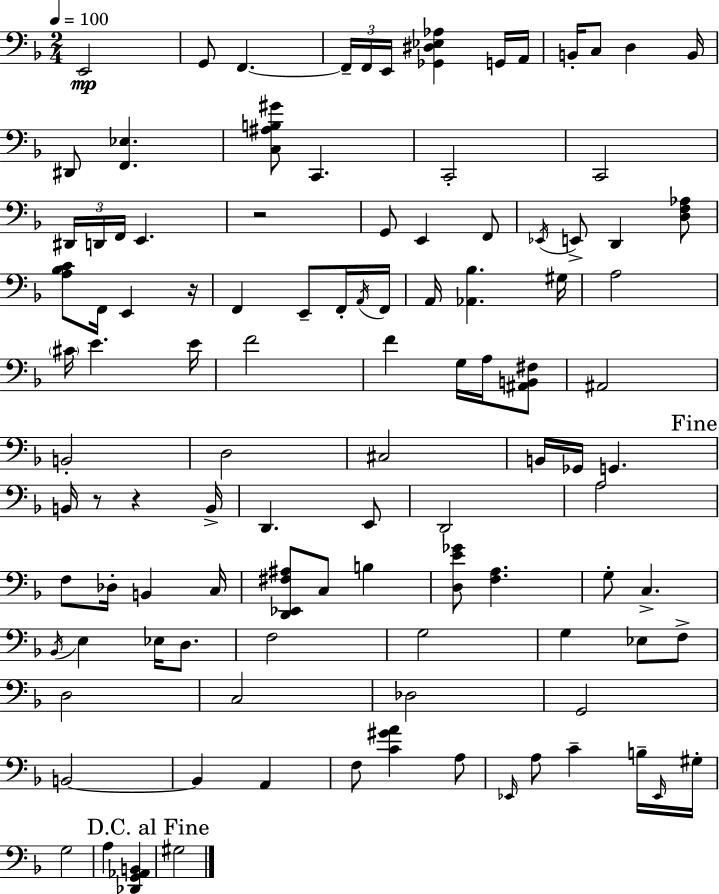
{
  \clef bass
  \numericTimeSignature
  \time 2/4
  \key d \minor
  \tempo 4 = 100
  e,2\mp | g,8 f,4.~ | \tuplet 3/2 { f,16-- f,16 e,16 } <ges, dis ees aes>4 g,16 a,16 | b,16-. c8 d4 b,16 | \break dis,8 <f, ees>4. | <c ais b gis'>8 c,4. | c,2-. | c,2 | \break \tuplet 3/2 { dis,16 d,16 f,16 } e,4. | r2 | g,8 e,4 f,8 | \acciaccatura { ees,16 } e,8-> d,4 <d f aes>8 | \break <a bes c'>8 f,16 e,4 r16 | f,4 e,8-- f,16-. \acciaccatura { a,16 } f,16 | a,16 <aes, bes>4. gis16 | a2 | \break \parenthesize cis'16 e'4. e'16 | f'2 | f'4 g16 a16 <ais, b, fis>8 | ais,2 | \break b,2-. | d2 | cis2 | b,16 ges,16 g,4. | \break \once \override Score.RehearsalMark.break-visibility = #begin-of-line-invisible \once \override Score.RehearsalMark.self-alignment-X = #RIGHT \mark "Fine" b,16 r8 r4 b,16-> | d,4. e,8 | d,2 | a2 | \break f8 des16-. b,4 c16 | <d, ees, fis ais>8 c8 b4 | <d e' ges'>8 <f a>4. | g8-. c4.-> | \break \acciaccatura { bes,16 } e4 ees16 d8. | f2 | g2 | g4 ees8 f8-> | \break d2 | c2 | des2 | g,2 | \break b,2~ | b,4 a,4 | f8 <c' gis' a'>4 a8 | \grace { ees,16 } a8 c'4-- b16-- \grace { ees,16 } gis16-. | \break g2 | a4 <des, g, aes, b,>4 | gis2 | \once \override Score.RehearsalMark.break-visibility = #begin-of-line-invisible \once \override Score.RehearsalMark.self-alignment-X = #RIGHT \mark "D.C. al Fine" \bar "|."
}